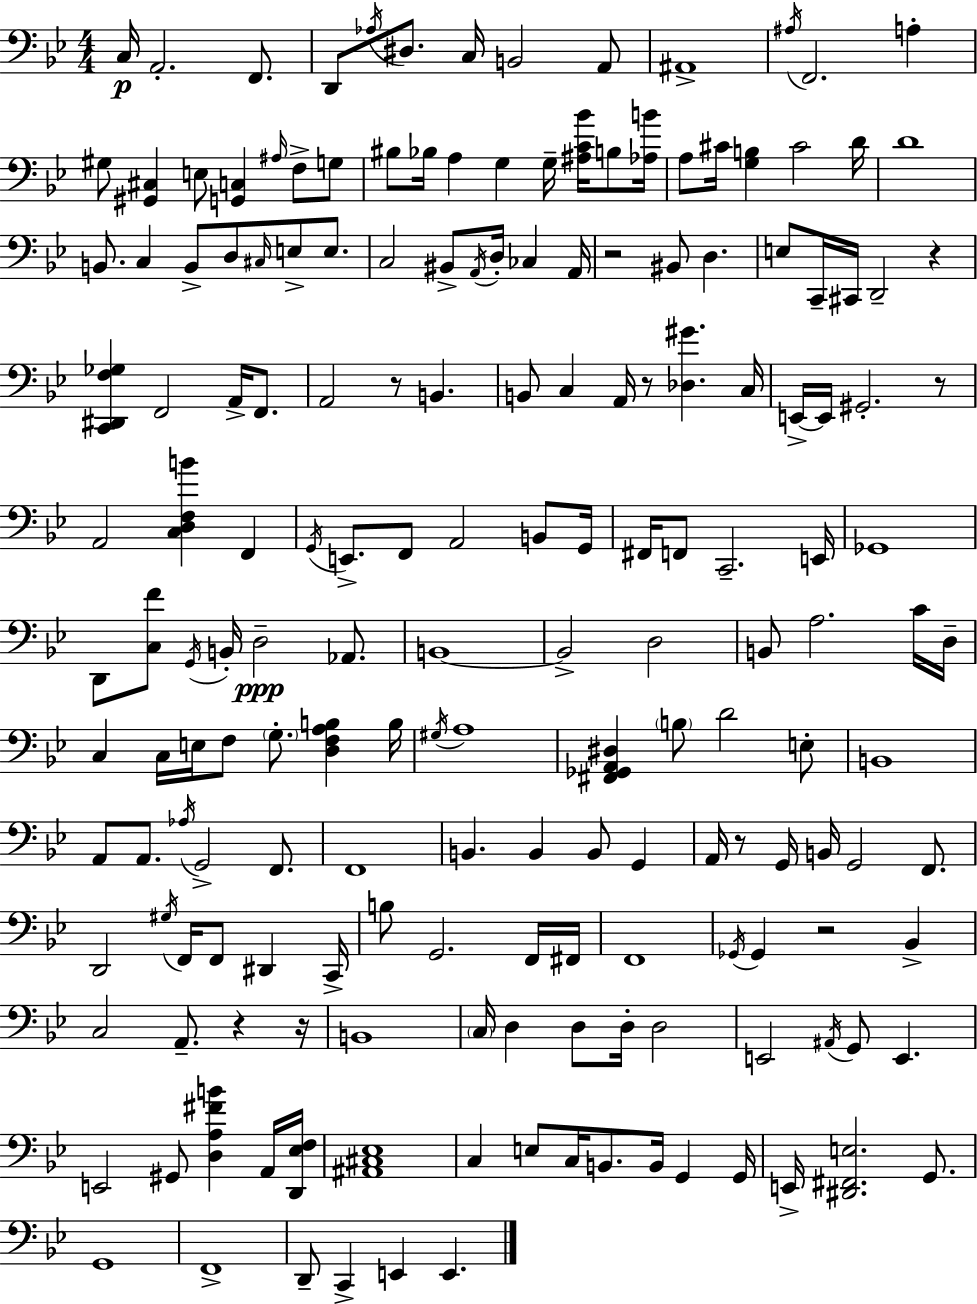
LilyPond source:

{
  \clef bass
  \numericTimeSignature
  \time 4/4
  \key bes \major
  c16\p a,2.-. f,8. | d,8 \acciaccatura { aes16 } dis8. c16 b,2 a,8 | ais,1-> | \acciaccatura { ais16 } f,2. a4-. | \break gis8 <gis, cis>4 e8 <g, c>4 \grace { ais16 } f8-> g8 | bis8 bes16 a4 g4 g16-- <ais c' bes'>16 b8 <aes b'>16 | a8 cis'16 <g b>4 cis'2 d'16 | d'1 | \break b,8. c4 b,8-> d8 \grace { cis16 } e8-> e8. | c2 bis,8-> \acciaccatura { a,16 } d16-. ces4 a,16 | r2 bis,8 d4. | e8 c,16-- cis,16 d,2-- r4 | \break <c, dis, f ges>4 f,2 a,16-> f,8. | a,2 r8 b,4. | b,8 c4 a,16 r8 <des gis'>4. c16 | e,16->~ e,16 gis,2.-. r8 | \break a,2 <c d f b'>4 f,4 | \acciaccatura { g,16 } e,8.-> f,8 a,2 b,8 g,16 | fis,16 f,8 c,2.-- e,16 | ges,1 | \break d,8 <c f'>8 \acciaccatura { g,16 } b,16-. d2--\ppp aes,8. | b,1~ | b,2-> d2 | b,8 a2. c'16 d16-- | \break c4 c16 e16 f8 \parenthesize g8.-. <d f a b>4 b16 | \acciaccatura { gis16 } a1 | <fis, ges, a, dis>4 \parenthesize b8 d'2 e8-. | b,1 | \break a,8 a,8. \acciaccatura { aes16 } g,2-> f,8. | f,1 | b,4. b,4 b,8 g,4 | a,16 r8 g,16 b,16 g,2 f,8. | \break d,2 \acciaccatura { gis16 } f,16 f,8 dis,4 c,16-> | b8 g,2. f,16 fis,16 | f,1 | \acciaccatura { ges,16 } ges,4 r2 bes,4-> | \break c2 a,8.-- r4 r16 | b,1 | \parenthesize c16 d4 d8 d16-. d2 | e,2 \acciaccatura { ais,16 } g,8 e,4. | \break e,2 gis,8 <d a fis' b'>4 a,16 <d, ees f>16 | <ais, cis ees>1 | c4 e8 c16 b,8. b,16 g,4 g,16 | e,16-> <dis, fis, e>2. g,8. | \break g,1 | f,1-> | d,8-- c,4-> e,4 e,4. | \bar "|."
}